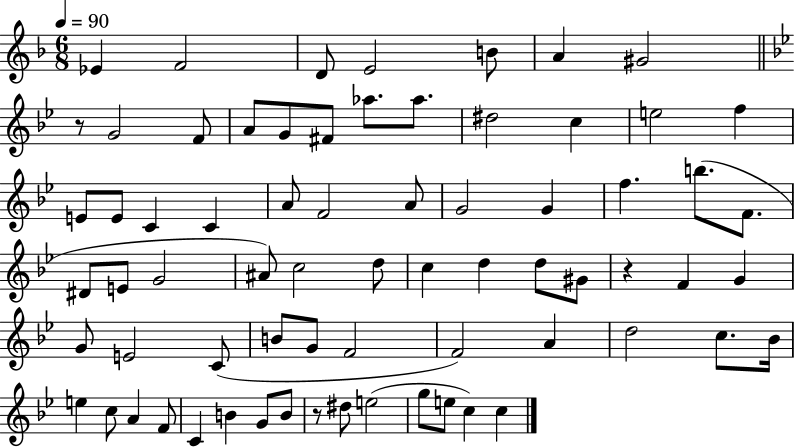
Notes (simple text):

Eb4/q F4/h D4/e E4/h B4/e A4/q G#4/h R/e G4/h F4/e A4/e G4/e F#4/e Ab5/e. Ab5/e. D#5/h C5/q E5/h F5/q E4/e E4/e C4/q C4/q A4/e F4/h A4/e G4/h G4/q F5/q. B5/e. F4/e. D#4/e E4/e G4/h A#4/e C5/h D5/e C5/q D5/q D5/e G#4/e R/q F4/q G4/q G4/e E4/h C4/e B4/e G4/e F4/h F4/h A4/q D5/h C5/e. Bb4/s E5/q C5/e A4/q F4/e C4/q B4/q G4/e B4/e R/e D#5/e E5/h G5/e E5/e C5/q C5/q